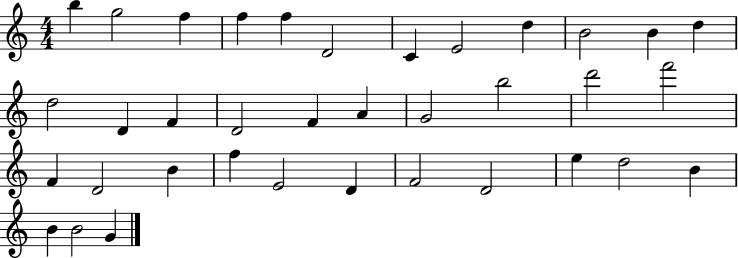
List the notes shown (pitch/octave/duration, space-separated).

B5/q G5/h F5/q F5/q F5/q D4/h C4/q E4/h D5/q B4/h B4/q D5/q D5/h D4/q F4/q D4/h F4/q A4/q G4/h B5/h D6/h F6/h F4/q D4/h B4/q F5/q E4/h D4/q F4/h D4/h E5/q D5/h B4/q B4/q B4/h G4/q